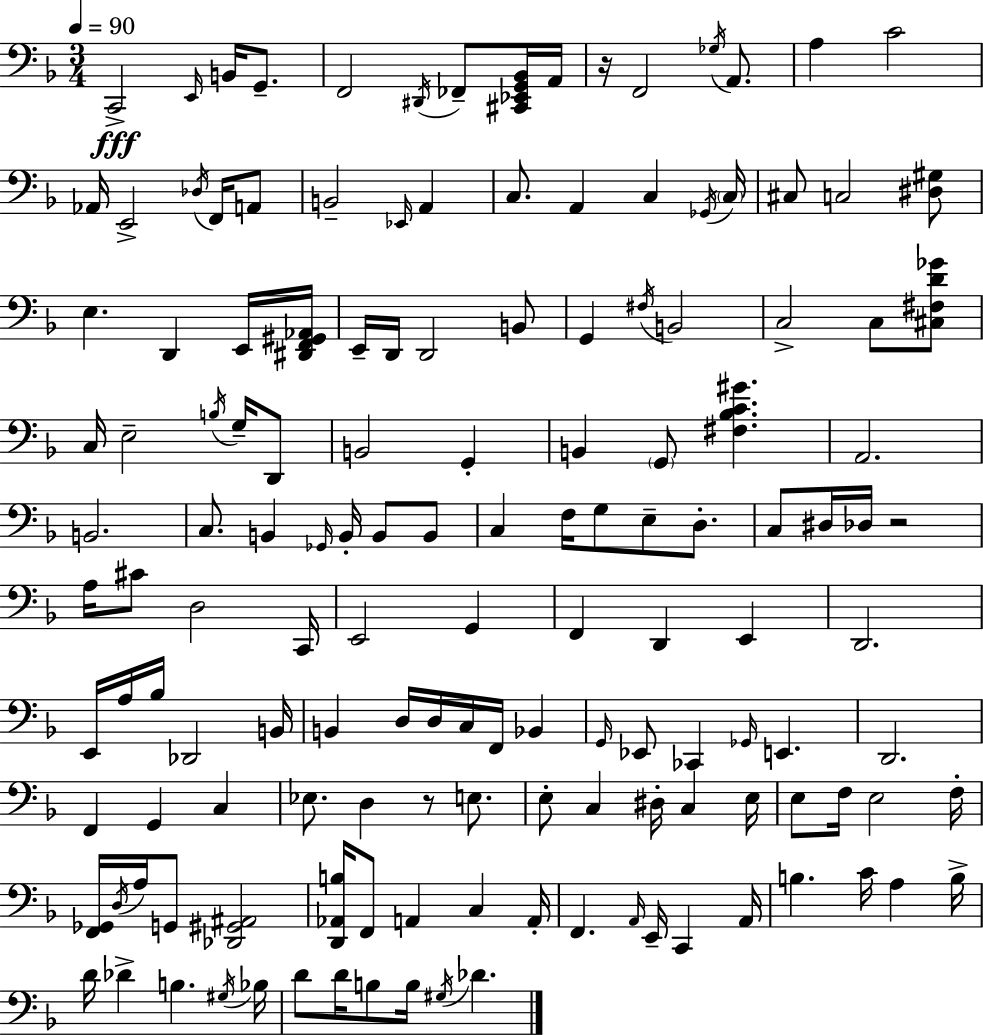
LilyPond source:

{
  \clef bass
  \numericTimeSignature
  \time 3/4
  \key f \major
  \tempo 4 = 90
  c,2->\fff \grace { e,16 } b,16 g,8.-- | f,2 \acciaccatura { dis,16 } fes,8-- <cis, ees, g, bes,>16 a,16 | r16 f,2 \acciaccatura { ges16 } a,8. | a4 c'2 | \break aes,16 e,2-> \acciaccatura { des16 } f,16 a,8 | b,2-- \grace { ees,16 } a,4 | c8. a,4 c4 \acciaccatura { ges,16 } \parenthesize c16 | cis8 c2 <dis gis>8 | \break e4. d,4 e,16 <dis, f, gis, aes,>16 | e,16-- d,16 d,2 b,8 | g,4 \acciaccatura { fis16 } b,2 | c2-> c8 <cis fis d' ges'>8 | \break c16 e2-- \acciaccatura { b16 } g16-- d,8 | b,2 g,4-. | b,4 \parenthesize g,8 <fis bes c' gis'>4. | a,2. | \break b,2. | c8. b,4 \grace { ges,16 } b,16-. b,8 b,8 | c4 f16 g8 e8-- d8.-. | c8 dis16 des16 r2 | \break a16 cis'8 d2 c,16 | e,2 g,4 | f,4 d,4 e,4 | d,2. | \break e,16 a16 bes16 des,2 b,16 | b,4 d16 d16 c16 f,16 bes,4 | \grace { g,16 } ees,8 ces,4 \grace { ges,16 } e,4. | d,2. | \break f,4 g,4 c4 | ees8. d4 r8 e8. | e8-. c4 dis16-. c4 e16 | e8 f16 e2 f16-. | \break <f, ges,>16 \acciaccatura { d16 } a16 g,8 <des, gis, ais,>2 | <d, aes, b>16 f,8 a,4 c4 a,16-. | f,4. \grace { a,16 } e,16-- c,4 a,16 | b4. c'16 a4 b16-> | \break d'16 des'4-> b4. \acciaccatura { gis16 } bes16 | d'8 d'16 b8 b16 \acciaccatura { gis16 } des'4. | \bar "|."
}